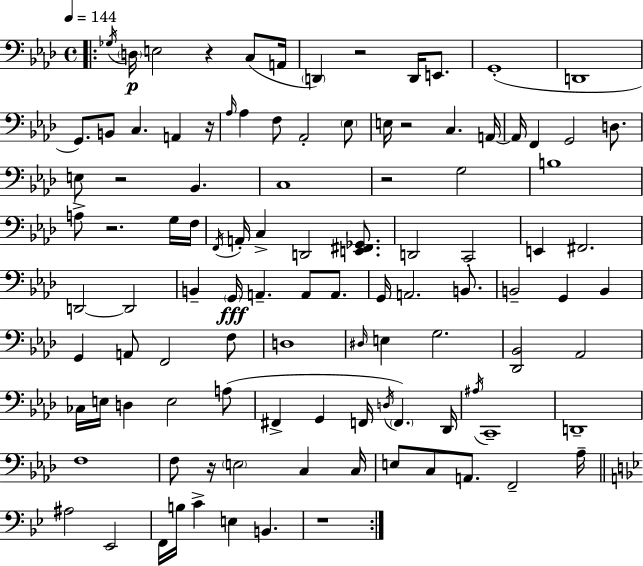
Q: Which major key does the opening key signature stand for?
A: Ab major